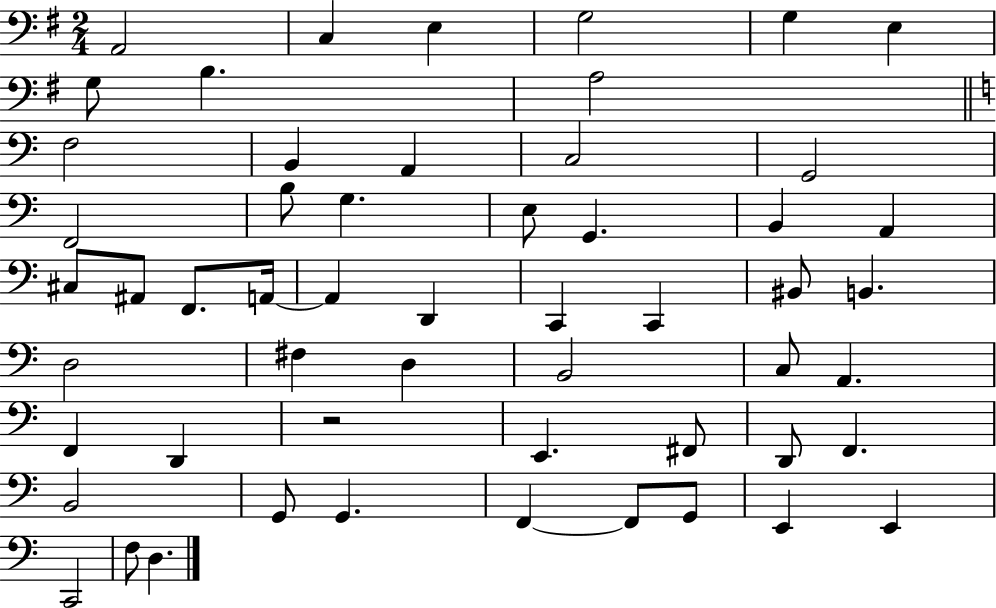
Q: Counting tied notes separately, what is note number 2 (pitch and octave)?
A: C3